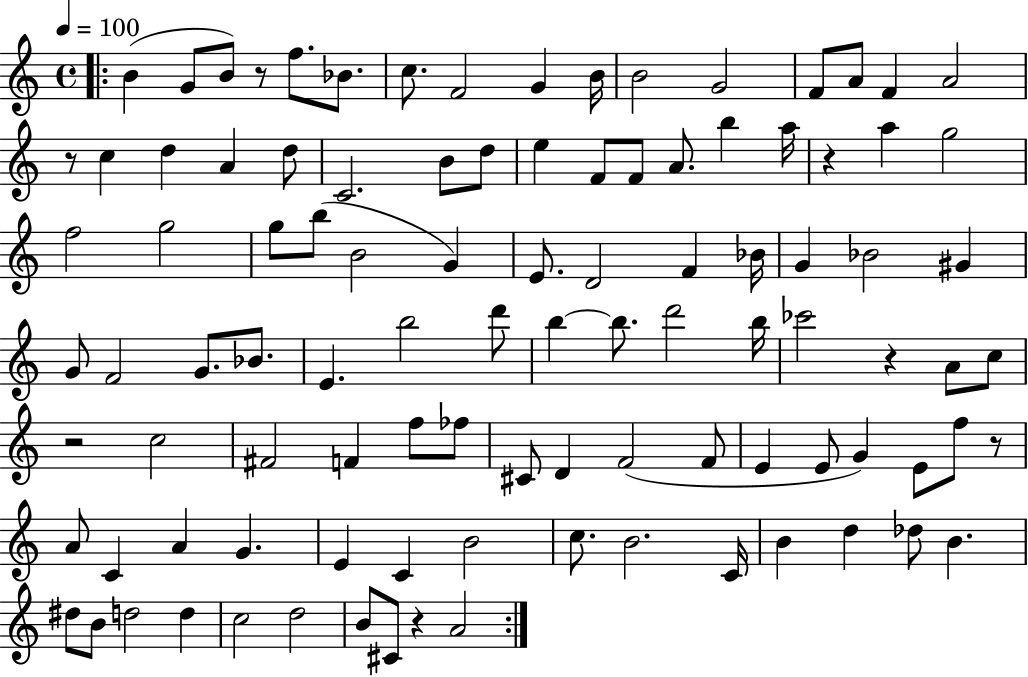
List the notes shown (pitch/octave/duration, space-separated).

B4/q G4/e B4/e R/e F5/e. Bb4/e. C5/e. F4/h G4/q B4/s B4/h G4/h F4/e A4/e F4/q A4/h R/e C5/q D5/q A4/q D5/e C4/h. B4/e D5/e E5/q F4/e F4/e A4/e. B5/q A5/s R/q A5/q G5/h F5/h G5/h G5/e B5/e B4/h G4/q E4/e. D4/h F4/q Bb4/s G4/q Bb4/h G#4/q G4/e F4/h G4/e. Bb4/e. E4/q. B5/h D6/e B5/q B5/e. D6/h B5/s Cb6/h R/q A4/e C5/e R/h C5/h F#4/h F4/q F5/e Fb5/e C#4/e D4/q F4/h F4/e E4/q E4/e G4/q E4/e F5/e R/e A4/e C4/q A4/q G4/q. E4/q C4/q B4/h C5/e. B4/h. C4/s B4/q D5/q Db5/e B4/q. D#5/e B4/e D5/h D5/q C5/h D5/h B4/e C#4/e R/q A4/h